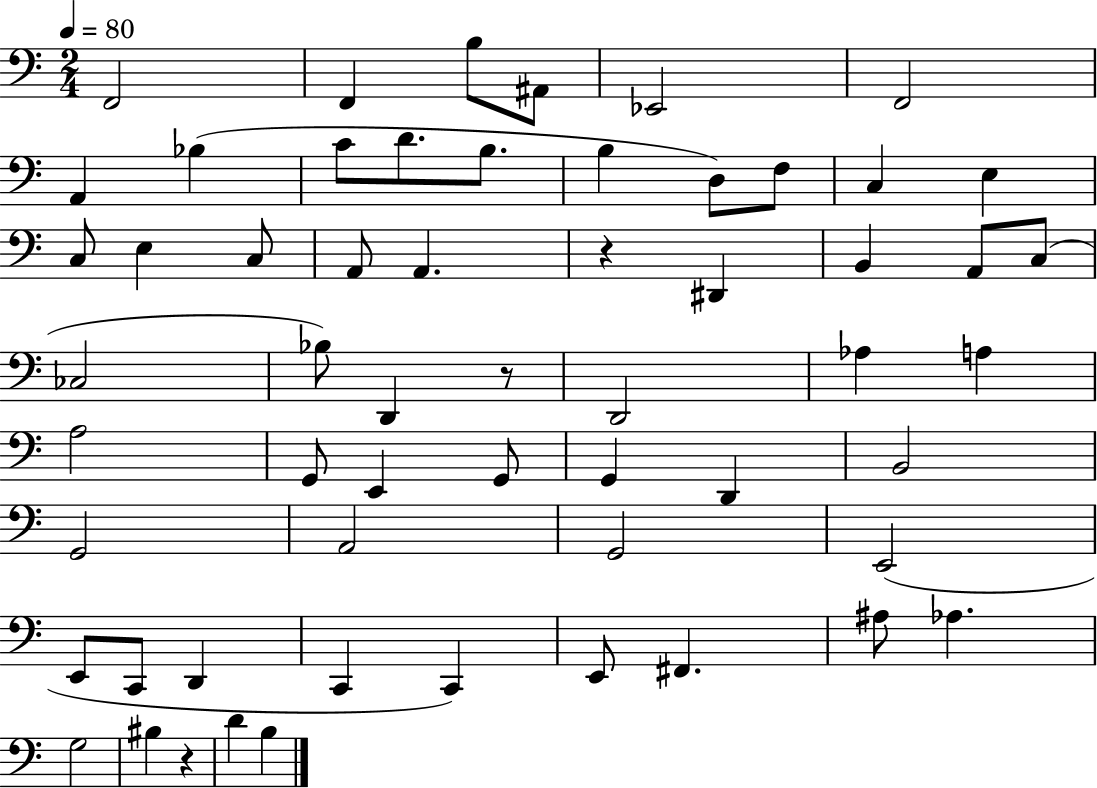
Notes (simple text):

F2/h F2/q B3/e A#2/e Eb2/h F2/h A2/q Bb3/q C4/e D4/e. B3/e. B3/q D3/e F3/e C3/q E3/q C3/e E3/q C3/e A2/e A2/q. R/q D#2/q B2/q A2/e C3/e Cb3/h Bb3/e D2/q R/e D2/h Ab3/q A3/q A3/h G2/e E2/q G2/e G2/q D2/q B2/h G2/h A2/h G2/h E2/h E2/e C2/e D2/q C2/q C2/q E2/e F#2/q. A#3/e Ab3/q. G3/h B#3/q R/q D4/q B3/q